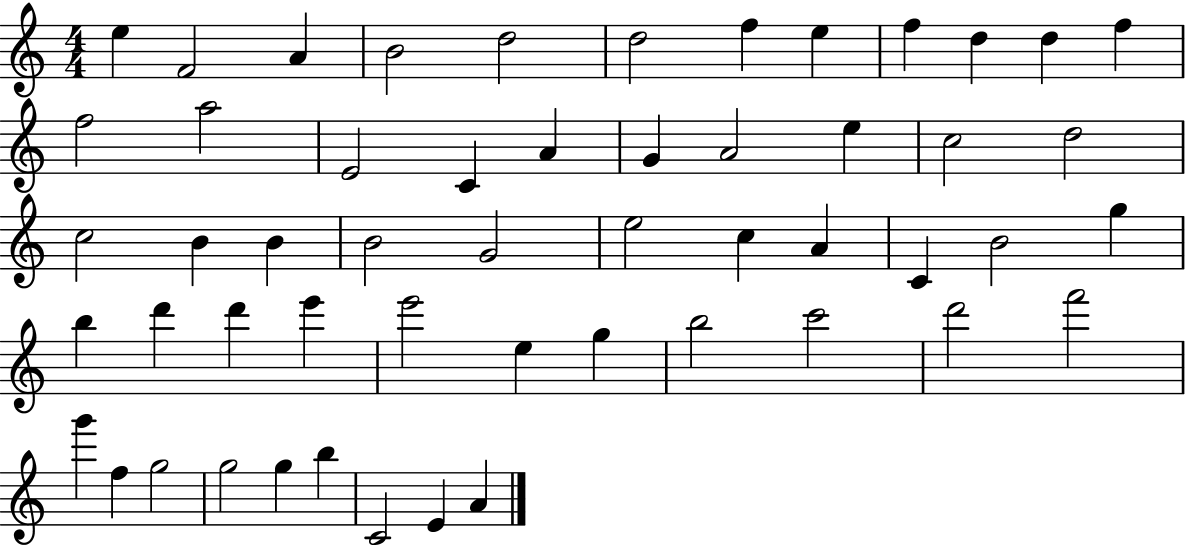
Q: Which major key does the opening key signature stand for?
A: C major